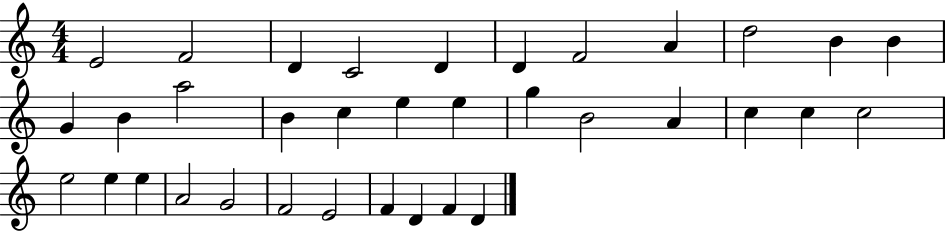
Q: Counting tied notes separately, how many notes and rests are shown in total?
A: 35